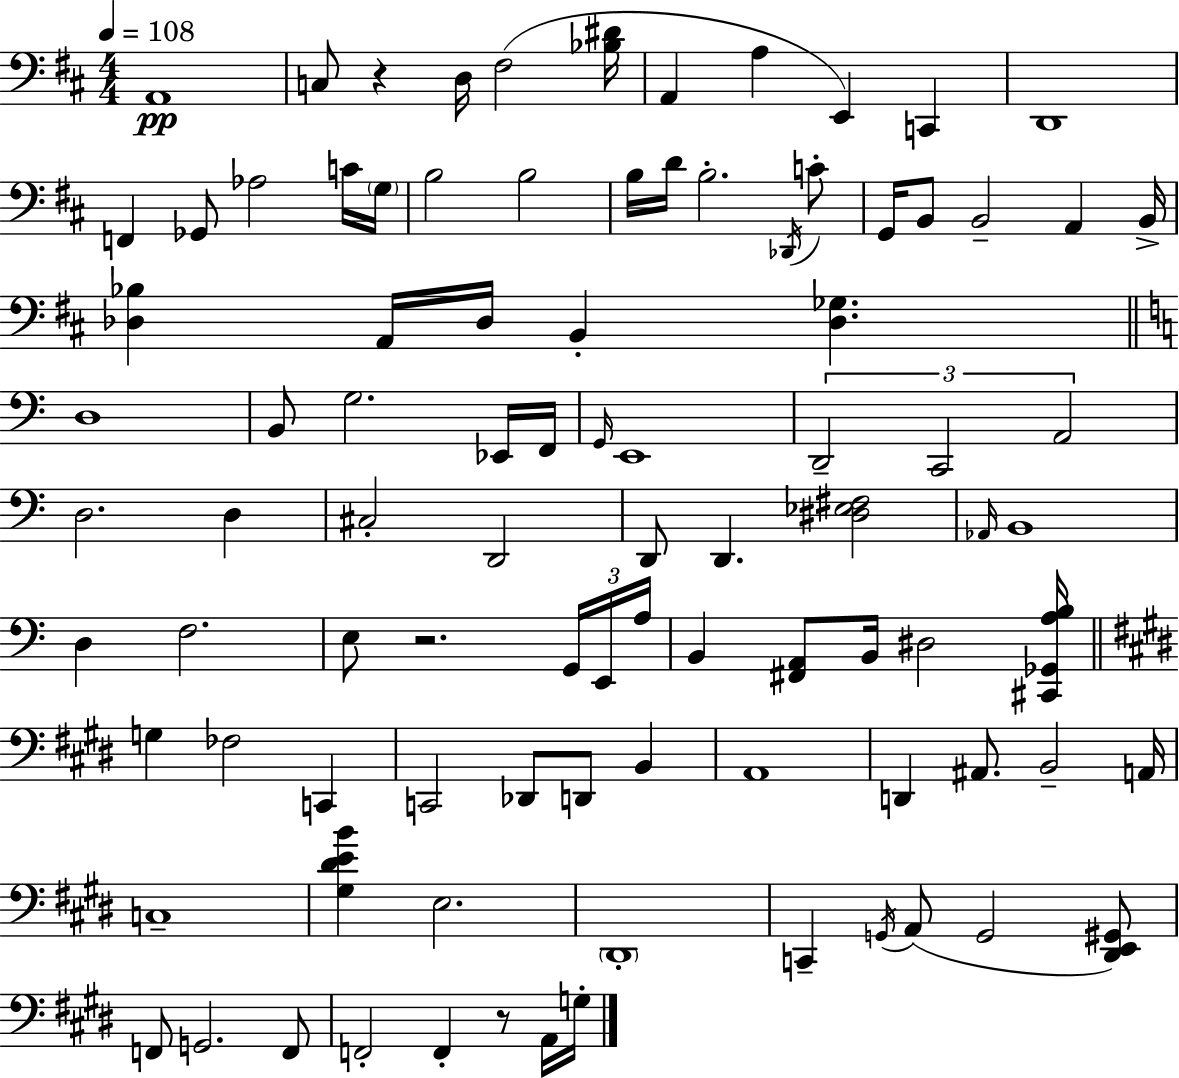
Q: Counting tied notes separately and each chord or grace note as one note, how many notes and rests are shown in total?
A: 93